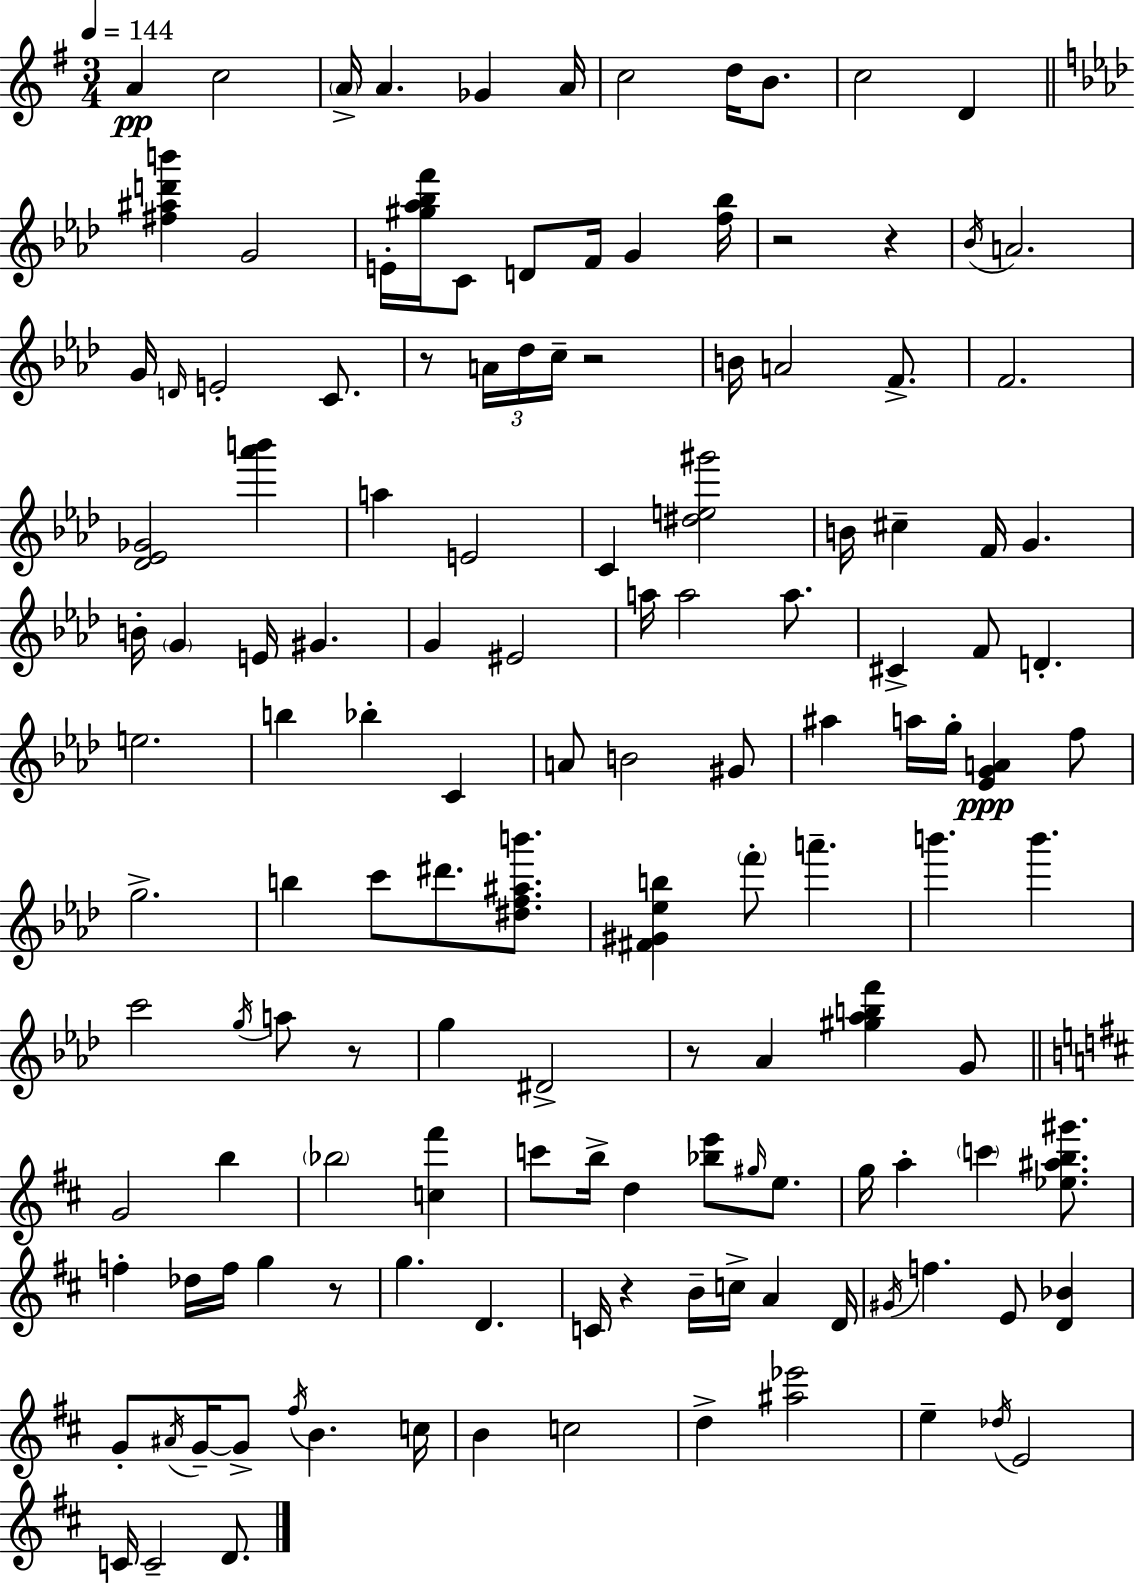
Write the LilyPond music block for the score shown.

{
  \clef treble
  \numericTimeSignature
  \time 3/4
  \key e \minor
  \tempo 4 = 144
  a'4\pp c''2 | \parenthesize a'16-> a'4. ges'4 a'16 | c''2 d''16 b'8. | c''2 d'4 | \break \bar "||" \break \key aes \major <fis'' ais'' d''' b'''>4 g'2 | e'16-. <gis'' aes'' bes'' f'''>16 c'8 d'8 f'16 g'4 <f'' bes''>16 | r2 r4 | \acciaccatura { bes'16 } a'2. | \break g'16 \grace { d'16 } e'2-. c'8. | r8 \tuplet 3/2 { a'16 des''16 c''16-- } r2 | b'16 a'2 f'8.-> | f'2. | \break <des' ees' ges'>2 <aes''' b'''>4 | a''4 e'2 | c'4 <dis'' e'' gis'''>2 | b'16 cis''4-- f'16 g'4. | \break b'16-. \parenthesize g'4 e'16 gis'4. | g'4 eis'2 | a''16 a''2 a''8. | cis'4-> f'8 d'4.-. | \break e''2. | b''4 bes''4-. c'4 | a'8 b'2 gis'8 | ais''4 a''16 g''16-. <ees' g' a'>4\ppp f''8 | \break g''2.-> | b''4 c'''8 dis'''8. <dis'' f'' ais'' b'''>8. | <fis' gis' ees'' b''>4 \parenthesize f'''8-. a'''4.-- | b'''4. b'''4. | \break c'''2 \acciaccatura { g''16 } a''8 r8 | g''4 dis'2-> | r8 aes'4 <gis'' aes'' b'' f'''>4 g'8 | \bar "||" \break \key d \major g'2 b''4 | \parenthesize bes''2 <c'' fis'''>4 | c'''8 b''16-> d''4 <bes'' e'''>8 \grace { gis''16 } e''8. | g''16 a''4-. \parenthesize c'''4 <ees'' ais'' b'' gis'''>8. | \break f''4-. des''16 f''16 g''4 r8 | g''4. d'4. | c'16 r4 b'16-- c''16-> a'4 d'16 | \acciaccatura { gis'16 } f''4. e'8 <d' bes'>4 | \break g'8-. \acciaccatura { ais'16 } g'16--~ g'8-> \acciaccatura { fis''16 } b'4. c''16 | b'4 c''2 | d''4-> <ais'' ees'''>2 | e''4-- \acciaccatura { des''16 } e'2 | \break c'16 c'2-- d'8. | \bar "|."
}